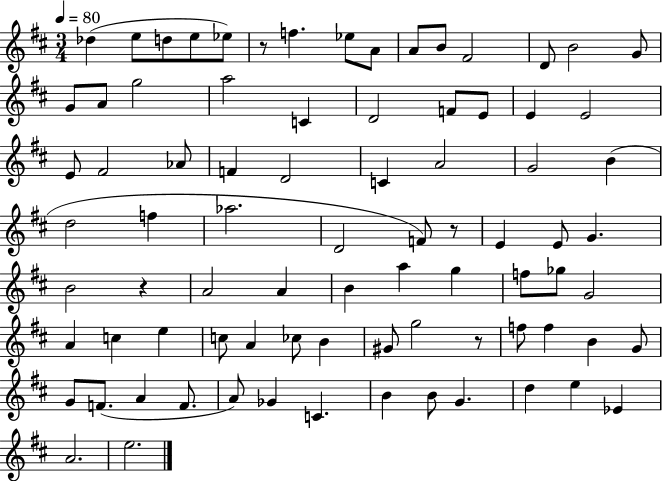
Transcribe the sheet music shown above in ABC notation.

X:1
T:
M:3/4
L:1/8
Q:1/4=80
K:D
(_d2 e =d e _e) | z =f3 _e A | A B F4 | D B4 G |
G A g4 | a4 =C2 | D4 =F E | E2 E4 |
E F4 _A | =F2 D4 | =C2 A4 | G4 (B2 |
d4 =f2 | _a6 | D4 =F) z | E2 E G3 |
B4 z2 | A4 A2 | B2 a2 g2 | =f _g =G4 |
A2 =c2 e2 | =c A2 _c B2 | ^G =g4 z | =f =f2 B2 G |
G (=F3/2 A2 =F3/2 | A) _G2 =C3 | B2 B G3 | d2 e2 _E2 |
A6 | e6 |]